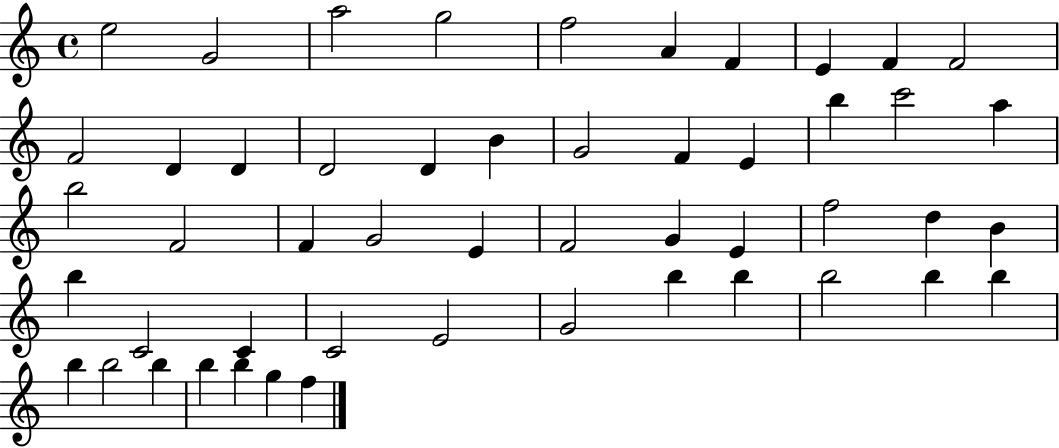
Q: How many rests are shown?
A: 0